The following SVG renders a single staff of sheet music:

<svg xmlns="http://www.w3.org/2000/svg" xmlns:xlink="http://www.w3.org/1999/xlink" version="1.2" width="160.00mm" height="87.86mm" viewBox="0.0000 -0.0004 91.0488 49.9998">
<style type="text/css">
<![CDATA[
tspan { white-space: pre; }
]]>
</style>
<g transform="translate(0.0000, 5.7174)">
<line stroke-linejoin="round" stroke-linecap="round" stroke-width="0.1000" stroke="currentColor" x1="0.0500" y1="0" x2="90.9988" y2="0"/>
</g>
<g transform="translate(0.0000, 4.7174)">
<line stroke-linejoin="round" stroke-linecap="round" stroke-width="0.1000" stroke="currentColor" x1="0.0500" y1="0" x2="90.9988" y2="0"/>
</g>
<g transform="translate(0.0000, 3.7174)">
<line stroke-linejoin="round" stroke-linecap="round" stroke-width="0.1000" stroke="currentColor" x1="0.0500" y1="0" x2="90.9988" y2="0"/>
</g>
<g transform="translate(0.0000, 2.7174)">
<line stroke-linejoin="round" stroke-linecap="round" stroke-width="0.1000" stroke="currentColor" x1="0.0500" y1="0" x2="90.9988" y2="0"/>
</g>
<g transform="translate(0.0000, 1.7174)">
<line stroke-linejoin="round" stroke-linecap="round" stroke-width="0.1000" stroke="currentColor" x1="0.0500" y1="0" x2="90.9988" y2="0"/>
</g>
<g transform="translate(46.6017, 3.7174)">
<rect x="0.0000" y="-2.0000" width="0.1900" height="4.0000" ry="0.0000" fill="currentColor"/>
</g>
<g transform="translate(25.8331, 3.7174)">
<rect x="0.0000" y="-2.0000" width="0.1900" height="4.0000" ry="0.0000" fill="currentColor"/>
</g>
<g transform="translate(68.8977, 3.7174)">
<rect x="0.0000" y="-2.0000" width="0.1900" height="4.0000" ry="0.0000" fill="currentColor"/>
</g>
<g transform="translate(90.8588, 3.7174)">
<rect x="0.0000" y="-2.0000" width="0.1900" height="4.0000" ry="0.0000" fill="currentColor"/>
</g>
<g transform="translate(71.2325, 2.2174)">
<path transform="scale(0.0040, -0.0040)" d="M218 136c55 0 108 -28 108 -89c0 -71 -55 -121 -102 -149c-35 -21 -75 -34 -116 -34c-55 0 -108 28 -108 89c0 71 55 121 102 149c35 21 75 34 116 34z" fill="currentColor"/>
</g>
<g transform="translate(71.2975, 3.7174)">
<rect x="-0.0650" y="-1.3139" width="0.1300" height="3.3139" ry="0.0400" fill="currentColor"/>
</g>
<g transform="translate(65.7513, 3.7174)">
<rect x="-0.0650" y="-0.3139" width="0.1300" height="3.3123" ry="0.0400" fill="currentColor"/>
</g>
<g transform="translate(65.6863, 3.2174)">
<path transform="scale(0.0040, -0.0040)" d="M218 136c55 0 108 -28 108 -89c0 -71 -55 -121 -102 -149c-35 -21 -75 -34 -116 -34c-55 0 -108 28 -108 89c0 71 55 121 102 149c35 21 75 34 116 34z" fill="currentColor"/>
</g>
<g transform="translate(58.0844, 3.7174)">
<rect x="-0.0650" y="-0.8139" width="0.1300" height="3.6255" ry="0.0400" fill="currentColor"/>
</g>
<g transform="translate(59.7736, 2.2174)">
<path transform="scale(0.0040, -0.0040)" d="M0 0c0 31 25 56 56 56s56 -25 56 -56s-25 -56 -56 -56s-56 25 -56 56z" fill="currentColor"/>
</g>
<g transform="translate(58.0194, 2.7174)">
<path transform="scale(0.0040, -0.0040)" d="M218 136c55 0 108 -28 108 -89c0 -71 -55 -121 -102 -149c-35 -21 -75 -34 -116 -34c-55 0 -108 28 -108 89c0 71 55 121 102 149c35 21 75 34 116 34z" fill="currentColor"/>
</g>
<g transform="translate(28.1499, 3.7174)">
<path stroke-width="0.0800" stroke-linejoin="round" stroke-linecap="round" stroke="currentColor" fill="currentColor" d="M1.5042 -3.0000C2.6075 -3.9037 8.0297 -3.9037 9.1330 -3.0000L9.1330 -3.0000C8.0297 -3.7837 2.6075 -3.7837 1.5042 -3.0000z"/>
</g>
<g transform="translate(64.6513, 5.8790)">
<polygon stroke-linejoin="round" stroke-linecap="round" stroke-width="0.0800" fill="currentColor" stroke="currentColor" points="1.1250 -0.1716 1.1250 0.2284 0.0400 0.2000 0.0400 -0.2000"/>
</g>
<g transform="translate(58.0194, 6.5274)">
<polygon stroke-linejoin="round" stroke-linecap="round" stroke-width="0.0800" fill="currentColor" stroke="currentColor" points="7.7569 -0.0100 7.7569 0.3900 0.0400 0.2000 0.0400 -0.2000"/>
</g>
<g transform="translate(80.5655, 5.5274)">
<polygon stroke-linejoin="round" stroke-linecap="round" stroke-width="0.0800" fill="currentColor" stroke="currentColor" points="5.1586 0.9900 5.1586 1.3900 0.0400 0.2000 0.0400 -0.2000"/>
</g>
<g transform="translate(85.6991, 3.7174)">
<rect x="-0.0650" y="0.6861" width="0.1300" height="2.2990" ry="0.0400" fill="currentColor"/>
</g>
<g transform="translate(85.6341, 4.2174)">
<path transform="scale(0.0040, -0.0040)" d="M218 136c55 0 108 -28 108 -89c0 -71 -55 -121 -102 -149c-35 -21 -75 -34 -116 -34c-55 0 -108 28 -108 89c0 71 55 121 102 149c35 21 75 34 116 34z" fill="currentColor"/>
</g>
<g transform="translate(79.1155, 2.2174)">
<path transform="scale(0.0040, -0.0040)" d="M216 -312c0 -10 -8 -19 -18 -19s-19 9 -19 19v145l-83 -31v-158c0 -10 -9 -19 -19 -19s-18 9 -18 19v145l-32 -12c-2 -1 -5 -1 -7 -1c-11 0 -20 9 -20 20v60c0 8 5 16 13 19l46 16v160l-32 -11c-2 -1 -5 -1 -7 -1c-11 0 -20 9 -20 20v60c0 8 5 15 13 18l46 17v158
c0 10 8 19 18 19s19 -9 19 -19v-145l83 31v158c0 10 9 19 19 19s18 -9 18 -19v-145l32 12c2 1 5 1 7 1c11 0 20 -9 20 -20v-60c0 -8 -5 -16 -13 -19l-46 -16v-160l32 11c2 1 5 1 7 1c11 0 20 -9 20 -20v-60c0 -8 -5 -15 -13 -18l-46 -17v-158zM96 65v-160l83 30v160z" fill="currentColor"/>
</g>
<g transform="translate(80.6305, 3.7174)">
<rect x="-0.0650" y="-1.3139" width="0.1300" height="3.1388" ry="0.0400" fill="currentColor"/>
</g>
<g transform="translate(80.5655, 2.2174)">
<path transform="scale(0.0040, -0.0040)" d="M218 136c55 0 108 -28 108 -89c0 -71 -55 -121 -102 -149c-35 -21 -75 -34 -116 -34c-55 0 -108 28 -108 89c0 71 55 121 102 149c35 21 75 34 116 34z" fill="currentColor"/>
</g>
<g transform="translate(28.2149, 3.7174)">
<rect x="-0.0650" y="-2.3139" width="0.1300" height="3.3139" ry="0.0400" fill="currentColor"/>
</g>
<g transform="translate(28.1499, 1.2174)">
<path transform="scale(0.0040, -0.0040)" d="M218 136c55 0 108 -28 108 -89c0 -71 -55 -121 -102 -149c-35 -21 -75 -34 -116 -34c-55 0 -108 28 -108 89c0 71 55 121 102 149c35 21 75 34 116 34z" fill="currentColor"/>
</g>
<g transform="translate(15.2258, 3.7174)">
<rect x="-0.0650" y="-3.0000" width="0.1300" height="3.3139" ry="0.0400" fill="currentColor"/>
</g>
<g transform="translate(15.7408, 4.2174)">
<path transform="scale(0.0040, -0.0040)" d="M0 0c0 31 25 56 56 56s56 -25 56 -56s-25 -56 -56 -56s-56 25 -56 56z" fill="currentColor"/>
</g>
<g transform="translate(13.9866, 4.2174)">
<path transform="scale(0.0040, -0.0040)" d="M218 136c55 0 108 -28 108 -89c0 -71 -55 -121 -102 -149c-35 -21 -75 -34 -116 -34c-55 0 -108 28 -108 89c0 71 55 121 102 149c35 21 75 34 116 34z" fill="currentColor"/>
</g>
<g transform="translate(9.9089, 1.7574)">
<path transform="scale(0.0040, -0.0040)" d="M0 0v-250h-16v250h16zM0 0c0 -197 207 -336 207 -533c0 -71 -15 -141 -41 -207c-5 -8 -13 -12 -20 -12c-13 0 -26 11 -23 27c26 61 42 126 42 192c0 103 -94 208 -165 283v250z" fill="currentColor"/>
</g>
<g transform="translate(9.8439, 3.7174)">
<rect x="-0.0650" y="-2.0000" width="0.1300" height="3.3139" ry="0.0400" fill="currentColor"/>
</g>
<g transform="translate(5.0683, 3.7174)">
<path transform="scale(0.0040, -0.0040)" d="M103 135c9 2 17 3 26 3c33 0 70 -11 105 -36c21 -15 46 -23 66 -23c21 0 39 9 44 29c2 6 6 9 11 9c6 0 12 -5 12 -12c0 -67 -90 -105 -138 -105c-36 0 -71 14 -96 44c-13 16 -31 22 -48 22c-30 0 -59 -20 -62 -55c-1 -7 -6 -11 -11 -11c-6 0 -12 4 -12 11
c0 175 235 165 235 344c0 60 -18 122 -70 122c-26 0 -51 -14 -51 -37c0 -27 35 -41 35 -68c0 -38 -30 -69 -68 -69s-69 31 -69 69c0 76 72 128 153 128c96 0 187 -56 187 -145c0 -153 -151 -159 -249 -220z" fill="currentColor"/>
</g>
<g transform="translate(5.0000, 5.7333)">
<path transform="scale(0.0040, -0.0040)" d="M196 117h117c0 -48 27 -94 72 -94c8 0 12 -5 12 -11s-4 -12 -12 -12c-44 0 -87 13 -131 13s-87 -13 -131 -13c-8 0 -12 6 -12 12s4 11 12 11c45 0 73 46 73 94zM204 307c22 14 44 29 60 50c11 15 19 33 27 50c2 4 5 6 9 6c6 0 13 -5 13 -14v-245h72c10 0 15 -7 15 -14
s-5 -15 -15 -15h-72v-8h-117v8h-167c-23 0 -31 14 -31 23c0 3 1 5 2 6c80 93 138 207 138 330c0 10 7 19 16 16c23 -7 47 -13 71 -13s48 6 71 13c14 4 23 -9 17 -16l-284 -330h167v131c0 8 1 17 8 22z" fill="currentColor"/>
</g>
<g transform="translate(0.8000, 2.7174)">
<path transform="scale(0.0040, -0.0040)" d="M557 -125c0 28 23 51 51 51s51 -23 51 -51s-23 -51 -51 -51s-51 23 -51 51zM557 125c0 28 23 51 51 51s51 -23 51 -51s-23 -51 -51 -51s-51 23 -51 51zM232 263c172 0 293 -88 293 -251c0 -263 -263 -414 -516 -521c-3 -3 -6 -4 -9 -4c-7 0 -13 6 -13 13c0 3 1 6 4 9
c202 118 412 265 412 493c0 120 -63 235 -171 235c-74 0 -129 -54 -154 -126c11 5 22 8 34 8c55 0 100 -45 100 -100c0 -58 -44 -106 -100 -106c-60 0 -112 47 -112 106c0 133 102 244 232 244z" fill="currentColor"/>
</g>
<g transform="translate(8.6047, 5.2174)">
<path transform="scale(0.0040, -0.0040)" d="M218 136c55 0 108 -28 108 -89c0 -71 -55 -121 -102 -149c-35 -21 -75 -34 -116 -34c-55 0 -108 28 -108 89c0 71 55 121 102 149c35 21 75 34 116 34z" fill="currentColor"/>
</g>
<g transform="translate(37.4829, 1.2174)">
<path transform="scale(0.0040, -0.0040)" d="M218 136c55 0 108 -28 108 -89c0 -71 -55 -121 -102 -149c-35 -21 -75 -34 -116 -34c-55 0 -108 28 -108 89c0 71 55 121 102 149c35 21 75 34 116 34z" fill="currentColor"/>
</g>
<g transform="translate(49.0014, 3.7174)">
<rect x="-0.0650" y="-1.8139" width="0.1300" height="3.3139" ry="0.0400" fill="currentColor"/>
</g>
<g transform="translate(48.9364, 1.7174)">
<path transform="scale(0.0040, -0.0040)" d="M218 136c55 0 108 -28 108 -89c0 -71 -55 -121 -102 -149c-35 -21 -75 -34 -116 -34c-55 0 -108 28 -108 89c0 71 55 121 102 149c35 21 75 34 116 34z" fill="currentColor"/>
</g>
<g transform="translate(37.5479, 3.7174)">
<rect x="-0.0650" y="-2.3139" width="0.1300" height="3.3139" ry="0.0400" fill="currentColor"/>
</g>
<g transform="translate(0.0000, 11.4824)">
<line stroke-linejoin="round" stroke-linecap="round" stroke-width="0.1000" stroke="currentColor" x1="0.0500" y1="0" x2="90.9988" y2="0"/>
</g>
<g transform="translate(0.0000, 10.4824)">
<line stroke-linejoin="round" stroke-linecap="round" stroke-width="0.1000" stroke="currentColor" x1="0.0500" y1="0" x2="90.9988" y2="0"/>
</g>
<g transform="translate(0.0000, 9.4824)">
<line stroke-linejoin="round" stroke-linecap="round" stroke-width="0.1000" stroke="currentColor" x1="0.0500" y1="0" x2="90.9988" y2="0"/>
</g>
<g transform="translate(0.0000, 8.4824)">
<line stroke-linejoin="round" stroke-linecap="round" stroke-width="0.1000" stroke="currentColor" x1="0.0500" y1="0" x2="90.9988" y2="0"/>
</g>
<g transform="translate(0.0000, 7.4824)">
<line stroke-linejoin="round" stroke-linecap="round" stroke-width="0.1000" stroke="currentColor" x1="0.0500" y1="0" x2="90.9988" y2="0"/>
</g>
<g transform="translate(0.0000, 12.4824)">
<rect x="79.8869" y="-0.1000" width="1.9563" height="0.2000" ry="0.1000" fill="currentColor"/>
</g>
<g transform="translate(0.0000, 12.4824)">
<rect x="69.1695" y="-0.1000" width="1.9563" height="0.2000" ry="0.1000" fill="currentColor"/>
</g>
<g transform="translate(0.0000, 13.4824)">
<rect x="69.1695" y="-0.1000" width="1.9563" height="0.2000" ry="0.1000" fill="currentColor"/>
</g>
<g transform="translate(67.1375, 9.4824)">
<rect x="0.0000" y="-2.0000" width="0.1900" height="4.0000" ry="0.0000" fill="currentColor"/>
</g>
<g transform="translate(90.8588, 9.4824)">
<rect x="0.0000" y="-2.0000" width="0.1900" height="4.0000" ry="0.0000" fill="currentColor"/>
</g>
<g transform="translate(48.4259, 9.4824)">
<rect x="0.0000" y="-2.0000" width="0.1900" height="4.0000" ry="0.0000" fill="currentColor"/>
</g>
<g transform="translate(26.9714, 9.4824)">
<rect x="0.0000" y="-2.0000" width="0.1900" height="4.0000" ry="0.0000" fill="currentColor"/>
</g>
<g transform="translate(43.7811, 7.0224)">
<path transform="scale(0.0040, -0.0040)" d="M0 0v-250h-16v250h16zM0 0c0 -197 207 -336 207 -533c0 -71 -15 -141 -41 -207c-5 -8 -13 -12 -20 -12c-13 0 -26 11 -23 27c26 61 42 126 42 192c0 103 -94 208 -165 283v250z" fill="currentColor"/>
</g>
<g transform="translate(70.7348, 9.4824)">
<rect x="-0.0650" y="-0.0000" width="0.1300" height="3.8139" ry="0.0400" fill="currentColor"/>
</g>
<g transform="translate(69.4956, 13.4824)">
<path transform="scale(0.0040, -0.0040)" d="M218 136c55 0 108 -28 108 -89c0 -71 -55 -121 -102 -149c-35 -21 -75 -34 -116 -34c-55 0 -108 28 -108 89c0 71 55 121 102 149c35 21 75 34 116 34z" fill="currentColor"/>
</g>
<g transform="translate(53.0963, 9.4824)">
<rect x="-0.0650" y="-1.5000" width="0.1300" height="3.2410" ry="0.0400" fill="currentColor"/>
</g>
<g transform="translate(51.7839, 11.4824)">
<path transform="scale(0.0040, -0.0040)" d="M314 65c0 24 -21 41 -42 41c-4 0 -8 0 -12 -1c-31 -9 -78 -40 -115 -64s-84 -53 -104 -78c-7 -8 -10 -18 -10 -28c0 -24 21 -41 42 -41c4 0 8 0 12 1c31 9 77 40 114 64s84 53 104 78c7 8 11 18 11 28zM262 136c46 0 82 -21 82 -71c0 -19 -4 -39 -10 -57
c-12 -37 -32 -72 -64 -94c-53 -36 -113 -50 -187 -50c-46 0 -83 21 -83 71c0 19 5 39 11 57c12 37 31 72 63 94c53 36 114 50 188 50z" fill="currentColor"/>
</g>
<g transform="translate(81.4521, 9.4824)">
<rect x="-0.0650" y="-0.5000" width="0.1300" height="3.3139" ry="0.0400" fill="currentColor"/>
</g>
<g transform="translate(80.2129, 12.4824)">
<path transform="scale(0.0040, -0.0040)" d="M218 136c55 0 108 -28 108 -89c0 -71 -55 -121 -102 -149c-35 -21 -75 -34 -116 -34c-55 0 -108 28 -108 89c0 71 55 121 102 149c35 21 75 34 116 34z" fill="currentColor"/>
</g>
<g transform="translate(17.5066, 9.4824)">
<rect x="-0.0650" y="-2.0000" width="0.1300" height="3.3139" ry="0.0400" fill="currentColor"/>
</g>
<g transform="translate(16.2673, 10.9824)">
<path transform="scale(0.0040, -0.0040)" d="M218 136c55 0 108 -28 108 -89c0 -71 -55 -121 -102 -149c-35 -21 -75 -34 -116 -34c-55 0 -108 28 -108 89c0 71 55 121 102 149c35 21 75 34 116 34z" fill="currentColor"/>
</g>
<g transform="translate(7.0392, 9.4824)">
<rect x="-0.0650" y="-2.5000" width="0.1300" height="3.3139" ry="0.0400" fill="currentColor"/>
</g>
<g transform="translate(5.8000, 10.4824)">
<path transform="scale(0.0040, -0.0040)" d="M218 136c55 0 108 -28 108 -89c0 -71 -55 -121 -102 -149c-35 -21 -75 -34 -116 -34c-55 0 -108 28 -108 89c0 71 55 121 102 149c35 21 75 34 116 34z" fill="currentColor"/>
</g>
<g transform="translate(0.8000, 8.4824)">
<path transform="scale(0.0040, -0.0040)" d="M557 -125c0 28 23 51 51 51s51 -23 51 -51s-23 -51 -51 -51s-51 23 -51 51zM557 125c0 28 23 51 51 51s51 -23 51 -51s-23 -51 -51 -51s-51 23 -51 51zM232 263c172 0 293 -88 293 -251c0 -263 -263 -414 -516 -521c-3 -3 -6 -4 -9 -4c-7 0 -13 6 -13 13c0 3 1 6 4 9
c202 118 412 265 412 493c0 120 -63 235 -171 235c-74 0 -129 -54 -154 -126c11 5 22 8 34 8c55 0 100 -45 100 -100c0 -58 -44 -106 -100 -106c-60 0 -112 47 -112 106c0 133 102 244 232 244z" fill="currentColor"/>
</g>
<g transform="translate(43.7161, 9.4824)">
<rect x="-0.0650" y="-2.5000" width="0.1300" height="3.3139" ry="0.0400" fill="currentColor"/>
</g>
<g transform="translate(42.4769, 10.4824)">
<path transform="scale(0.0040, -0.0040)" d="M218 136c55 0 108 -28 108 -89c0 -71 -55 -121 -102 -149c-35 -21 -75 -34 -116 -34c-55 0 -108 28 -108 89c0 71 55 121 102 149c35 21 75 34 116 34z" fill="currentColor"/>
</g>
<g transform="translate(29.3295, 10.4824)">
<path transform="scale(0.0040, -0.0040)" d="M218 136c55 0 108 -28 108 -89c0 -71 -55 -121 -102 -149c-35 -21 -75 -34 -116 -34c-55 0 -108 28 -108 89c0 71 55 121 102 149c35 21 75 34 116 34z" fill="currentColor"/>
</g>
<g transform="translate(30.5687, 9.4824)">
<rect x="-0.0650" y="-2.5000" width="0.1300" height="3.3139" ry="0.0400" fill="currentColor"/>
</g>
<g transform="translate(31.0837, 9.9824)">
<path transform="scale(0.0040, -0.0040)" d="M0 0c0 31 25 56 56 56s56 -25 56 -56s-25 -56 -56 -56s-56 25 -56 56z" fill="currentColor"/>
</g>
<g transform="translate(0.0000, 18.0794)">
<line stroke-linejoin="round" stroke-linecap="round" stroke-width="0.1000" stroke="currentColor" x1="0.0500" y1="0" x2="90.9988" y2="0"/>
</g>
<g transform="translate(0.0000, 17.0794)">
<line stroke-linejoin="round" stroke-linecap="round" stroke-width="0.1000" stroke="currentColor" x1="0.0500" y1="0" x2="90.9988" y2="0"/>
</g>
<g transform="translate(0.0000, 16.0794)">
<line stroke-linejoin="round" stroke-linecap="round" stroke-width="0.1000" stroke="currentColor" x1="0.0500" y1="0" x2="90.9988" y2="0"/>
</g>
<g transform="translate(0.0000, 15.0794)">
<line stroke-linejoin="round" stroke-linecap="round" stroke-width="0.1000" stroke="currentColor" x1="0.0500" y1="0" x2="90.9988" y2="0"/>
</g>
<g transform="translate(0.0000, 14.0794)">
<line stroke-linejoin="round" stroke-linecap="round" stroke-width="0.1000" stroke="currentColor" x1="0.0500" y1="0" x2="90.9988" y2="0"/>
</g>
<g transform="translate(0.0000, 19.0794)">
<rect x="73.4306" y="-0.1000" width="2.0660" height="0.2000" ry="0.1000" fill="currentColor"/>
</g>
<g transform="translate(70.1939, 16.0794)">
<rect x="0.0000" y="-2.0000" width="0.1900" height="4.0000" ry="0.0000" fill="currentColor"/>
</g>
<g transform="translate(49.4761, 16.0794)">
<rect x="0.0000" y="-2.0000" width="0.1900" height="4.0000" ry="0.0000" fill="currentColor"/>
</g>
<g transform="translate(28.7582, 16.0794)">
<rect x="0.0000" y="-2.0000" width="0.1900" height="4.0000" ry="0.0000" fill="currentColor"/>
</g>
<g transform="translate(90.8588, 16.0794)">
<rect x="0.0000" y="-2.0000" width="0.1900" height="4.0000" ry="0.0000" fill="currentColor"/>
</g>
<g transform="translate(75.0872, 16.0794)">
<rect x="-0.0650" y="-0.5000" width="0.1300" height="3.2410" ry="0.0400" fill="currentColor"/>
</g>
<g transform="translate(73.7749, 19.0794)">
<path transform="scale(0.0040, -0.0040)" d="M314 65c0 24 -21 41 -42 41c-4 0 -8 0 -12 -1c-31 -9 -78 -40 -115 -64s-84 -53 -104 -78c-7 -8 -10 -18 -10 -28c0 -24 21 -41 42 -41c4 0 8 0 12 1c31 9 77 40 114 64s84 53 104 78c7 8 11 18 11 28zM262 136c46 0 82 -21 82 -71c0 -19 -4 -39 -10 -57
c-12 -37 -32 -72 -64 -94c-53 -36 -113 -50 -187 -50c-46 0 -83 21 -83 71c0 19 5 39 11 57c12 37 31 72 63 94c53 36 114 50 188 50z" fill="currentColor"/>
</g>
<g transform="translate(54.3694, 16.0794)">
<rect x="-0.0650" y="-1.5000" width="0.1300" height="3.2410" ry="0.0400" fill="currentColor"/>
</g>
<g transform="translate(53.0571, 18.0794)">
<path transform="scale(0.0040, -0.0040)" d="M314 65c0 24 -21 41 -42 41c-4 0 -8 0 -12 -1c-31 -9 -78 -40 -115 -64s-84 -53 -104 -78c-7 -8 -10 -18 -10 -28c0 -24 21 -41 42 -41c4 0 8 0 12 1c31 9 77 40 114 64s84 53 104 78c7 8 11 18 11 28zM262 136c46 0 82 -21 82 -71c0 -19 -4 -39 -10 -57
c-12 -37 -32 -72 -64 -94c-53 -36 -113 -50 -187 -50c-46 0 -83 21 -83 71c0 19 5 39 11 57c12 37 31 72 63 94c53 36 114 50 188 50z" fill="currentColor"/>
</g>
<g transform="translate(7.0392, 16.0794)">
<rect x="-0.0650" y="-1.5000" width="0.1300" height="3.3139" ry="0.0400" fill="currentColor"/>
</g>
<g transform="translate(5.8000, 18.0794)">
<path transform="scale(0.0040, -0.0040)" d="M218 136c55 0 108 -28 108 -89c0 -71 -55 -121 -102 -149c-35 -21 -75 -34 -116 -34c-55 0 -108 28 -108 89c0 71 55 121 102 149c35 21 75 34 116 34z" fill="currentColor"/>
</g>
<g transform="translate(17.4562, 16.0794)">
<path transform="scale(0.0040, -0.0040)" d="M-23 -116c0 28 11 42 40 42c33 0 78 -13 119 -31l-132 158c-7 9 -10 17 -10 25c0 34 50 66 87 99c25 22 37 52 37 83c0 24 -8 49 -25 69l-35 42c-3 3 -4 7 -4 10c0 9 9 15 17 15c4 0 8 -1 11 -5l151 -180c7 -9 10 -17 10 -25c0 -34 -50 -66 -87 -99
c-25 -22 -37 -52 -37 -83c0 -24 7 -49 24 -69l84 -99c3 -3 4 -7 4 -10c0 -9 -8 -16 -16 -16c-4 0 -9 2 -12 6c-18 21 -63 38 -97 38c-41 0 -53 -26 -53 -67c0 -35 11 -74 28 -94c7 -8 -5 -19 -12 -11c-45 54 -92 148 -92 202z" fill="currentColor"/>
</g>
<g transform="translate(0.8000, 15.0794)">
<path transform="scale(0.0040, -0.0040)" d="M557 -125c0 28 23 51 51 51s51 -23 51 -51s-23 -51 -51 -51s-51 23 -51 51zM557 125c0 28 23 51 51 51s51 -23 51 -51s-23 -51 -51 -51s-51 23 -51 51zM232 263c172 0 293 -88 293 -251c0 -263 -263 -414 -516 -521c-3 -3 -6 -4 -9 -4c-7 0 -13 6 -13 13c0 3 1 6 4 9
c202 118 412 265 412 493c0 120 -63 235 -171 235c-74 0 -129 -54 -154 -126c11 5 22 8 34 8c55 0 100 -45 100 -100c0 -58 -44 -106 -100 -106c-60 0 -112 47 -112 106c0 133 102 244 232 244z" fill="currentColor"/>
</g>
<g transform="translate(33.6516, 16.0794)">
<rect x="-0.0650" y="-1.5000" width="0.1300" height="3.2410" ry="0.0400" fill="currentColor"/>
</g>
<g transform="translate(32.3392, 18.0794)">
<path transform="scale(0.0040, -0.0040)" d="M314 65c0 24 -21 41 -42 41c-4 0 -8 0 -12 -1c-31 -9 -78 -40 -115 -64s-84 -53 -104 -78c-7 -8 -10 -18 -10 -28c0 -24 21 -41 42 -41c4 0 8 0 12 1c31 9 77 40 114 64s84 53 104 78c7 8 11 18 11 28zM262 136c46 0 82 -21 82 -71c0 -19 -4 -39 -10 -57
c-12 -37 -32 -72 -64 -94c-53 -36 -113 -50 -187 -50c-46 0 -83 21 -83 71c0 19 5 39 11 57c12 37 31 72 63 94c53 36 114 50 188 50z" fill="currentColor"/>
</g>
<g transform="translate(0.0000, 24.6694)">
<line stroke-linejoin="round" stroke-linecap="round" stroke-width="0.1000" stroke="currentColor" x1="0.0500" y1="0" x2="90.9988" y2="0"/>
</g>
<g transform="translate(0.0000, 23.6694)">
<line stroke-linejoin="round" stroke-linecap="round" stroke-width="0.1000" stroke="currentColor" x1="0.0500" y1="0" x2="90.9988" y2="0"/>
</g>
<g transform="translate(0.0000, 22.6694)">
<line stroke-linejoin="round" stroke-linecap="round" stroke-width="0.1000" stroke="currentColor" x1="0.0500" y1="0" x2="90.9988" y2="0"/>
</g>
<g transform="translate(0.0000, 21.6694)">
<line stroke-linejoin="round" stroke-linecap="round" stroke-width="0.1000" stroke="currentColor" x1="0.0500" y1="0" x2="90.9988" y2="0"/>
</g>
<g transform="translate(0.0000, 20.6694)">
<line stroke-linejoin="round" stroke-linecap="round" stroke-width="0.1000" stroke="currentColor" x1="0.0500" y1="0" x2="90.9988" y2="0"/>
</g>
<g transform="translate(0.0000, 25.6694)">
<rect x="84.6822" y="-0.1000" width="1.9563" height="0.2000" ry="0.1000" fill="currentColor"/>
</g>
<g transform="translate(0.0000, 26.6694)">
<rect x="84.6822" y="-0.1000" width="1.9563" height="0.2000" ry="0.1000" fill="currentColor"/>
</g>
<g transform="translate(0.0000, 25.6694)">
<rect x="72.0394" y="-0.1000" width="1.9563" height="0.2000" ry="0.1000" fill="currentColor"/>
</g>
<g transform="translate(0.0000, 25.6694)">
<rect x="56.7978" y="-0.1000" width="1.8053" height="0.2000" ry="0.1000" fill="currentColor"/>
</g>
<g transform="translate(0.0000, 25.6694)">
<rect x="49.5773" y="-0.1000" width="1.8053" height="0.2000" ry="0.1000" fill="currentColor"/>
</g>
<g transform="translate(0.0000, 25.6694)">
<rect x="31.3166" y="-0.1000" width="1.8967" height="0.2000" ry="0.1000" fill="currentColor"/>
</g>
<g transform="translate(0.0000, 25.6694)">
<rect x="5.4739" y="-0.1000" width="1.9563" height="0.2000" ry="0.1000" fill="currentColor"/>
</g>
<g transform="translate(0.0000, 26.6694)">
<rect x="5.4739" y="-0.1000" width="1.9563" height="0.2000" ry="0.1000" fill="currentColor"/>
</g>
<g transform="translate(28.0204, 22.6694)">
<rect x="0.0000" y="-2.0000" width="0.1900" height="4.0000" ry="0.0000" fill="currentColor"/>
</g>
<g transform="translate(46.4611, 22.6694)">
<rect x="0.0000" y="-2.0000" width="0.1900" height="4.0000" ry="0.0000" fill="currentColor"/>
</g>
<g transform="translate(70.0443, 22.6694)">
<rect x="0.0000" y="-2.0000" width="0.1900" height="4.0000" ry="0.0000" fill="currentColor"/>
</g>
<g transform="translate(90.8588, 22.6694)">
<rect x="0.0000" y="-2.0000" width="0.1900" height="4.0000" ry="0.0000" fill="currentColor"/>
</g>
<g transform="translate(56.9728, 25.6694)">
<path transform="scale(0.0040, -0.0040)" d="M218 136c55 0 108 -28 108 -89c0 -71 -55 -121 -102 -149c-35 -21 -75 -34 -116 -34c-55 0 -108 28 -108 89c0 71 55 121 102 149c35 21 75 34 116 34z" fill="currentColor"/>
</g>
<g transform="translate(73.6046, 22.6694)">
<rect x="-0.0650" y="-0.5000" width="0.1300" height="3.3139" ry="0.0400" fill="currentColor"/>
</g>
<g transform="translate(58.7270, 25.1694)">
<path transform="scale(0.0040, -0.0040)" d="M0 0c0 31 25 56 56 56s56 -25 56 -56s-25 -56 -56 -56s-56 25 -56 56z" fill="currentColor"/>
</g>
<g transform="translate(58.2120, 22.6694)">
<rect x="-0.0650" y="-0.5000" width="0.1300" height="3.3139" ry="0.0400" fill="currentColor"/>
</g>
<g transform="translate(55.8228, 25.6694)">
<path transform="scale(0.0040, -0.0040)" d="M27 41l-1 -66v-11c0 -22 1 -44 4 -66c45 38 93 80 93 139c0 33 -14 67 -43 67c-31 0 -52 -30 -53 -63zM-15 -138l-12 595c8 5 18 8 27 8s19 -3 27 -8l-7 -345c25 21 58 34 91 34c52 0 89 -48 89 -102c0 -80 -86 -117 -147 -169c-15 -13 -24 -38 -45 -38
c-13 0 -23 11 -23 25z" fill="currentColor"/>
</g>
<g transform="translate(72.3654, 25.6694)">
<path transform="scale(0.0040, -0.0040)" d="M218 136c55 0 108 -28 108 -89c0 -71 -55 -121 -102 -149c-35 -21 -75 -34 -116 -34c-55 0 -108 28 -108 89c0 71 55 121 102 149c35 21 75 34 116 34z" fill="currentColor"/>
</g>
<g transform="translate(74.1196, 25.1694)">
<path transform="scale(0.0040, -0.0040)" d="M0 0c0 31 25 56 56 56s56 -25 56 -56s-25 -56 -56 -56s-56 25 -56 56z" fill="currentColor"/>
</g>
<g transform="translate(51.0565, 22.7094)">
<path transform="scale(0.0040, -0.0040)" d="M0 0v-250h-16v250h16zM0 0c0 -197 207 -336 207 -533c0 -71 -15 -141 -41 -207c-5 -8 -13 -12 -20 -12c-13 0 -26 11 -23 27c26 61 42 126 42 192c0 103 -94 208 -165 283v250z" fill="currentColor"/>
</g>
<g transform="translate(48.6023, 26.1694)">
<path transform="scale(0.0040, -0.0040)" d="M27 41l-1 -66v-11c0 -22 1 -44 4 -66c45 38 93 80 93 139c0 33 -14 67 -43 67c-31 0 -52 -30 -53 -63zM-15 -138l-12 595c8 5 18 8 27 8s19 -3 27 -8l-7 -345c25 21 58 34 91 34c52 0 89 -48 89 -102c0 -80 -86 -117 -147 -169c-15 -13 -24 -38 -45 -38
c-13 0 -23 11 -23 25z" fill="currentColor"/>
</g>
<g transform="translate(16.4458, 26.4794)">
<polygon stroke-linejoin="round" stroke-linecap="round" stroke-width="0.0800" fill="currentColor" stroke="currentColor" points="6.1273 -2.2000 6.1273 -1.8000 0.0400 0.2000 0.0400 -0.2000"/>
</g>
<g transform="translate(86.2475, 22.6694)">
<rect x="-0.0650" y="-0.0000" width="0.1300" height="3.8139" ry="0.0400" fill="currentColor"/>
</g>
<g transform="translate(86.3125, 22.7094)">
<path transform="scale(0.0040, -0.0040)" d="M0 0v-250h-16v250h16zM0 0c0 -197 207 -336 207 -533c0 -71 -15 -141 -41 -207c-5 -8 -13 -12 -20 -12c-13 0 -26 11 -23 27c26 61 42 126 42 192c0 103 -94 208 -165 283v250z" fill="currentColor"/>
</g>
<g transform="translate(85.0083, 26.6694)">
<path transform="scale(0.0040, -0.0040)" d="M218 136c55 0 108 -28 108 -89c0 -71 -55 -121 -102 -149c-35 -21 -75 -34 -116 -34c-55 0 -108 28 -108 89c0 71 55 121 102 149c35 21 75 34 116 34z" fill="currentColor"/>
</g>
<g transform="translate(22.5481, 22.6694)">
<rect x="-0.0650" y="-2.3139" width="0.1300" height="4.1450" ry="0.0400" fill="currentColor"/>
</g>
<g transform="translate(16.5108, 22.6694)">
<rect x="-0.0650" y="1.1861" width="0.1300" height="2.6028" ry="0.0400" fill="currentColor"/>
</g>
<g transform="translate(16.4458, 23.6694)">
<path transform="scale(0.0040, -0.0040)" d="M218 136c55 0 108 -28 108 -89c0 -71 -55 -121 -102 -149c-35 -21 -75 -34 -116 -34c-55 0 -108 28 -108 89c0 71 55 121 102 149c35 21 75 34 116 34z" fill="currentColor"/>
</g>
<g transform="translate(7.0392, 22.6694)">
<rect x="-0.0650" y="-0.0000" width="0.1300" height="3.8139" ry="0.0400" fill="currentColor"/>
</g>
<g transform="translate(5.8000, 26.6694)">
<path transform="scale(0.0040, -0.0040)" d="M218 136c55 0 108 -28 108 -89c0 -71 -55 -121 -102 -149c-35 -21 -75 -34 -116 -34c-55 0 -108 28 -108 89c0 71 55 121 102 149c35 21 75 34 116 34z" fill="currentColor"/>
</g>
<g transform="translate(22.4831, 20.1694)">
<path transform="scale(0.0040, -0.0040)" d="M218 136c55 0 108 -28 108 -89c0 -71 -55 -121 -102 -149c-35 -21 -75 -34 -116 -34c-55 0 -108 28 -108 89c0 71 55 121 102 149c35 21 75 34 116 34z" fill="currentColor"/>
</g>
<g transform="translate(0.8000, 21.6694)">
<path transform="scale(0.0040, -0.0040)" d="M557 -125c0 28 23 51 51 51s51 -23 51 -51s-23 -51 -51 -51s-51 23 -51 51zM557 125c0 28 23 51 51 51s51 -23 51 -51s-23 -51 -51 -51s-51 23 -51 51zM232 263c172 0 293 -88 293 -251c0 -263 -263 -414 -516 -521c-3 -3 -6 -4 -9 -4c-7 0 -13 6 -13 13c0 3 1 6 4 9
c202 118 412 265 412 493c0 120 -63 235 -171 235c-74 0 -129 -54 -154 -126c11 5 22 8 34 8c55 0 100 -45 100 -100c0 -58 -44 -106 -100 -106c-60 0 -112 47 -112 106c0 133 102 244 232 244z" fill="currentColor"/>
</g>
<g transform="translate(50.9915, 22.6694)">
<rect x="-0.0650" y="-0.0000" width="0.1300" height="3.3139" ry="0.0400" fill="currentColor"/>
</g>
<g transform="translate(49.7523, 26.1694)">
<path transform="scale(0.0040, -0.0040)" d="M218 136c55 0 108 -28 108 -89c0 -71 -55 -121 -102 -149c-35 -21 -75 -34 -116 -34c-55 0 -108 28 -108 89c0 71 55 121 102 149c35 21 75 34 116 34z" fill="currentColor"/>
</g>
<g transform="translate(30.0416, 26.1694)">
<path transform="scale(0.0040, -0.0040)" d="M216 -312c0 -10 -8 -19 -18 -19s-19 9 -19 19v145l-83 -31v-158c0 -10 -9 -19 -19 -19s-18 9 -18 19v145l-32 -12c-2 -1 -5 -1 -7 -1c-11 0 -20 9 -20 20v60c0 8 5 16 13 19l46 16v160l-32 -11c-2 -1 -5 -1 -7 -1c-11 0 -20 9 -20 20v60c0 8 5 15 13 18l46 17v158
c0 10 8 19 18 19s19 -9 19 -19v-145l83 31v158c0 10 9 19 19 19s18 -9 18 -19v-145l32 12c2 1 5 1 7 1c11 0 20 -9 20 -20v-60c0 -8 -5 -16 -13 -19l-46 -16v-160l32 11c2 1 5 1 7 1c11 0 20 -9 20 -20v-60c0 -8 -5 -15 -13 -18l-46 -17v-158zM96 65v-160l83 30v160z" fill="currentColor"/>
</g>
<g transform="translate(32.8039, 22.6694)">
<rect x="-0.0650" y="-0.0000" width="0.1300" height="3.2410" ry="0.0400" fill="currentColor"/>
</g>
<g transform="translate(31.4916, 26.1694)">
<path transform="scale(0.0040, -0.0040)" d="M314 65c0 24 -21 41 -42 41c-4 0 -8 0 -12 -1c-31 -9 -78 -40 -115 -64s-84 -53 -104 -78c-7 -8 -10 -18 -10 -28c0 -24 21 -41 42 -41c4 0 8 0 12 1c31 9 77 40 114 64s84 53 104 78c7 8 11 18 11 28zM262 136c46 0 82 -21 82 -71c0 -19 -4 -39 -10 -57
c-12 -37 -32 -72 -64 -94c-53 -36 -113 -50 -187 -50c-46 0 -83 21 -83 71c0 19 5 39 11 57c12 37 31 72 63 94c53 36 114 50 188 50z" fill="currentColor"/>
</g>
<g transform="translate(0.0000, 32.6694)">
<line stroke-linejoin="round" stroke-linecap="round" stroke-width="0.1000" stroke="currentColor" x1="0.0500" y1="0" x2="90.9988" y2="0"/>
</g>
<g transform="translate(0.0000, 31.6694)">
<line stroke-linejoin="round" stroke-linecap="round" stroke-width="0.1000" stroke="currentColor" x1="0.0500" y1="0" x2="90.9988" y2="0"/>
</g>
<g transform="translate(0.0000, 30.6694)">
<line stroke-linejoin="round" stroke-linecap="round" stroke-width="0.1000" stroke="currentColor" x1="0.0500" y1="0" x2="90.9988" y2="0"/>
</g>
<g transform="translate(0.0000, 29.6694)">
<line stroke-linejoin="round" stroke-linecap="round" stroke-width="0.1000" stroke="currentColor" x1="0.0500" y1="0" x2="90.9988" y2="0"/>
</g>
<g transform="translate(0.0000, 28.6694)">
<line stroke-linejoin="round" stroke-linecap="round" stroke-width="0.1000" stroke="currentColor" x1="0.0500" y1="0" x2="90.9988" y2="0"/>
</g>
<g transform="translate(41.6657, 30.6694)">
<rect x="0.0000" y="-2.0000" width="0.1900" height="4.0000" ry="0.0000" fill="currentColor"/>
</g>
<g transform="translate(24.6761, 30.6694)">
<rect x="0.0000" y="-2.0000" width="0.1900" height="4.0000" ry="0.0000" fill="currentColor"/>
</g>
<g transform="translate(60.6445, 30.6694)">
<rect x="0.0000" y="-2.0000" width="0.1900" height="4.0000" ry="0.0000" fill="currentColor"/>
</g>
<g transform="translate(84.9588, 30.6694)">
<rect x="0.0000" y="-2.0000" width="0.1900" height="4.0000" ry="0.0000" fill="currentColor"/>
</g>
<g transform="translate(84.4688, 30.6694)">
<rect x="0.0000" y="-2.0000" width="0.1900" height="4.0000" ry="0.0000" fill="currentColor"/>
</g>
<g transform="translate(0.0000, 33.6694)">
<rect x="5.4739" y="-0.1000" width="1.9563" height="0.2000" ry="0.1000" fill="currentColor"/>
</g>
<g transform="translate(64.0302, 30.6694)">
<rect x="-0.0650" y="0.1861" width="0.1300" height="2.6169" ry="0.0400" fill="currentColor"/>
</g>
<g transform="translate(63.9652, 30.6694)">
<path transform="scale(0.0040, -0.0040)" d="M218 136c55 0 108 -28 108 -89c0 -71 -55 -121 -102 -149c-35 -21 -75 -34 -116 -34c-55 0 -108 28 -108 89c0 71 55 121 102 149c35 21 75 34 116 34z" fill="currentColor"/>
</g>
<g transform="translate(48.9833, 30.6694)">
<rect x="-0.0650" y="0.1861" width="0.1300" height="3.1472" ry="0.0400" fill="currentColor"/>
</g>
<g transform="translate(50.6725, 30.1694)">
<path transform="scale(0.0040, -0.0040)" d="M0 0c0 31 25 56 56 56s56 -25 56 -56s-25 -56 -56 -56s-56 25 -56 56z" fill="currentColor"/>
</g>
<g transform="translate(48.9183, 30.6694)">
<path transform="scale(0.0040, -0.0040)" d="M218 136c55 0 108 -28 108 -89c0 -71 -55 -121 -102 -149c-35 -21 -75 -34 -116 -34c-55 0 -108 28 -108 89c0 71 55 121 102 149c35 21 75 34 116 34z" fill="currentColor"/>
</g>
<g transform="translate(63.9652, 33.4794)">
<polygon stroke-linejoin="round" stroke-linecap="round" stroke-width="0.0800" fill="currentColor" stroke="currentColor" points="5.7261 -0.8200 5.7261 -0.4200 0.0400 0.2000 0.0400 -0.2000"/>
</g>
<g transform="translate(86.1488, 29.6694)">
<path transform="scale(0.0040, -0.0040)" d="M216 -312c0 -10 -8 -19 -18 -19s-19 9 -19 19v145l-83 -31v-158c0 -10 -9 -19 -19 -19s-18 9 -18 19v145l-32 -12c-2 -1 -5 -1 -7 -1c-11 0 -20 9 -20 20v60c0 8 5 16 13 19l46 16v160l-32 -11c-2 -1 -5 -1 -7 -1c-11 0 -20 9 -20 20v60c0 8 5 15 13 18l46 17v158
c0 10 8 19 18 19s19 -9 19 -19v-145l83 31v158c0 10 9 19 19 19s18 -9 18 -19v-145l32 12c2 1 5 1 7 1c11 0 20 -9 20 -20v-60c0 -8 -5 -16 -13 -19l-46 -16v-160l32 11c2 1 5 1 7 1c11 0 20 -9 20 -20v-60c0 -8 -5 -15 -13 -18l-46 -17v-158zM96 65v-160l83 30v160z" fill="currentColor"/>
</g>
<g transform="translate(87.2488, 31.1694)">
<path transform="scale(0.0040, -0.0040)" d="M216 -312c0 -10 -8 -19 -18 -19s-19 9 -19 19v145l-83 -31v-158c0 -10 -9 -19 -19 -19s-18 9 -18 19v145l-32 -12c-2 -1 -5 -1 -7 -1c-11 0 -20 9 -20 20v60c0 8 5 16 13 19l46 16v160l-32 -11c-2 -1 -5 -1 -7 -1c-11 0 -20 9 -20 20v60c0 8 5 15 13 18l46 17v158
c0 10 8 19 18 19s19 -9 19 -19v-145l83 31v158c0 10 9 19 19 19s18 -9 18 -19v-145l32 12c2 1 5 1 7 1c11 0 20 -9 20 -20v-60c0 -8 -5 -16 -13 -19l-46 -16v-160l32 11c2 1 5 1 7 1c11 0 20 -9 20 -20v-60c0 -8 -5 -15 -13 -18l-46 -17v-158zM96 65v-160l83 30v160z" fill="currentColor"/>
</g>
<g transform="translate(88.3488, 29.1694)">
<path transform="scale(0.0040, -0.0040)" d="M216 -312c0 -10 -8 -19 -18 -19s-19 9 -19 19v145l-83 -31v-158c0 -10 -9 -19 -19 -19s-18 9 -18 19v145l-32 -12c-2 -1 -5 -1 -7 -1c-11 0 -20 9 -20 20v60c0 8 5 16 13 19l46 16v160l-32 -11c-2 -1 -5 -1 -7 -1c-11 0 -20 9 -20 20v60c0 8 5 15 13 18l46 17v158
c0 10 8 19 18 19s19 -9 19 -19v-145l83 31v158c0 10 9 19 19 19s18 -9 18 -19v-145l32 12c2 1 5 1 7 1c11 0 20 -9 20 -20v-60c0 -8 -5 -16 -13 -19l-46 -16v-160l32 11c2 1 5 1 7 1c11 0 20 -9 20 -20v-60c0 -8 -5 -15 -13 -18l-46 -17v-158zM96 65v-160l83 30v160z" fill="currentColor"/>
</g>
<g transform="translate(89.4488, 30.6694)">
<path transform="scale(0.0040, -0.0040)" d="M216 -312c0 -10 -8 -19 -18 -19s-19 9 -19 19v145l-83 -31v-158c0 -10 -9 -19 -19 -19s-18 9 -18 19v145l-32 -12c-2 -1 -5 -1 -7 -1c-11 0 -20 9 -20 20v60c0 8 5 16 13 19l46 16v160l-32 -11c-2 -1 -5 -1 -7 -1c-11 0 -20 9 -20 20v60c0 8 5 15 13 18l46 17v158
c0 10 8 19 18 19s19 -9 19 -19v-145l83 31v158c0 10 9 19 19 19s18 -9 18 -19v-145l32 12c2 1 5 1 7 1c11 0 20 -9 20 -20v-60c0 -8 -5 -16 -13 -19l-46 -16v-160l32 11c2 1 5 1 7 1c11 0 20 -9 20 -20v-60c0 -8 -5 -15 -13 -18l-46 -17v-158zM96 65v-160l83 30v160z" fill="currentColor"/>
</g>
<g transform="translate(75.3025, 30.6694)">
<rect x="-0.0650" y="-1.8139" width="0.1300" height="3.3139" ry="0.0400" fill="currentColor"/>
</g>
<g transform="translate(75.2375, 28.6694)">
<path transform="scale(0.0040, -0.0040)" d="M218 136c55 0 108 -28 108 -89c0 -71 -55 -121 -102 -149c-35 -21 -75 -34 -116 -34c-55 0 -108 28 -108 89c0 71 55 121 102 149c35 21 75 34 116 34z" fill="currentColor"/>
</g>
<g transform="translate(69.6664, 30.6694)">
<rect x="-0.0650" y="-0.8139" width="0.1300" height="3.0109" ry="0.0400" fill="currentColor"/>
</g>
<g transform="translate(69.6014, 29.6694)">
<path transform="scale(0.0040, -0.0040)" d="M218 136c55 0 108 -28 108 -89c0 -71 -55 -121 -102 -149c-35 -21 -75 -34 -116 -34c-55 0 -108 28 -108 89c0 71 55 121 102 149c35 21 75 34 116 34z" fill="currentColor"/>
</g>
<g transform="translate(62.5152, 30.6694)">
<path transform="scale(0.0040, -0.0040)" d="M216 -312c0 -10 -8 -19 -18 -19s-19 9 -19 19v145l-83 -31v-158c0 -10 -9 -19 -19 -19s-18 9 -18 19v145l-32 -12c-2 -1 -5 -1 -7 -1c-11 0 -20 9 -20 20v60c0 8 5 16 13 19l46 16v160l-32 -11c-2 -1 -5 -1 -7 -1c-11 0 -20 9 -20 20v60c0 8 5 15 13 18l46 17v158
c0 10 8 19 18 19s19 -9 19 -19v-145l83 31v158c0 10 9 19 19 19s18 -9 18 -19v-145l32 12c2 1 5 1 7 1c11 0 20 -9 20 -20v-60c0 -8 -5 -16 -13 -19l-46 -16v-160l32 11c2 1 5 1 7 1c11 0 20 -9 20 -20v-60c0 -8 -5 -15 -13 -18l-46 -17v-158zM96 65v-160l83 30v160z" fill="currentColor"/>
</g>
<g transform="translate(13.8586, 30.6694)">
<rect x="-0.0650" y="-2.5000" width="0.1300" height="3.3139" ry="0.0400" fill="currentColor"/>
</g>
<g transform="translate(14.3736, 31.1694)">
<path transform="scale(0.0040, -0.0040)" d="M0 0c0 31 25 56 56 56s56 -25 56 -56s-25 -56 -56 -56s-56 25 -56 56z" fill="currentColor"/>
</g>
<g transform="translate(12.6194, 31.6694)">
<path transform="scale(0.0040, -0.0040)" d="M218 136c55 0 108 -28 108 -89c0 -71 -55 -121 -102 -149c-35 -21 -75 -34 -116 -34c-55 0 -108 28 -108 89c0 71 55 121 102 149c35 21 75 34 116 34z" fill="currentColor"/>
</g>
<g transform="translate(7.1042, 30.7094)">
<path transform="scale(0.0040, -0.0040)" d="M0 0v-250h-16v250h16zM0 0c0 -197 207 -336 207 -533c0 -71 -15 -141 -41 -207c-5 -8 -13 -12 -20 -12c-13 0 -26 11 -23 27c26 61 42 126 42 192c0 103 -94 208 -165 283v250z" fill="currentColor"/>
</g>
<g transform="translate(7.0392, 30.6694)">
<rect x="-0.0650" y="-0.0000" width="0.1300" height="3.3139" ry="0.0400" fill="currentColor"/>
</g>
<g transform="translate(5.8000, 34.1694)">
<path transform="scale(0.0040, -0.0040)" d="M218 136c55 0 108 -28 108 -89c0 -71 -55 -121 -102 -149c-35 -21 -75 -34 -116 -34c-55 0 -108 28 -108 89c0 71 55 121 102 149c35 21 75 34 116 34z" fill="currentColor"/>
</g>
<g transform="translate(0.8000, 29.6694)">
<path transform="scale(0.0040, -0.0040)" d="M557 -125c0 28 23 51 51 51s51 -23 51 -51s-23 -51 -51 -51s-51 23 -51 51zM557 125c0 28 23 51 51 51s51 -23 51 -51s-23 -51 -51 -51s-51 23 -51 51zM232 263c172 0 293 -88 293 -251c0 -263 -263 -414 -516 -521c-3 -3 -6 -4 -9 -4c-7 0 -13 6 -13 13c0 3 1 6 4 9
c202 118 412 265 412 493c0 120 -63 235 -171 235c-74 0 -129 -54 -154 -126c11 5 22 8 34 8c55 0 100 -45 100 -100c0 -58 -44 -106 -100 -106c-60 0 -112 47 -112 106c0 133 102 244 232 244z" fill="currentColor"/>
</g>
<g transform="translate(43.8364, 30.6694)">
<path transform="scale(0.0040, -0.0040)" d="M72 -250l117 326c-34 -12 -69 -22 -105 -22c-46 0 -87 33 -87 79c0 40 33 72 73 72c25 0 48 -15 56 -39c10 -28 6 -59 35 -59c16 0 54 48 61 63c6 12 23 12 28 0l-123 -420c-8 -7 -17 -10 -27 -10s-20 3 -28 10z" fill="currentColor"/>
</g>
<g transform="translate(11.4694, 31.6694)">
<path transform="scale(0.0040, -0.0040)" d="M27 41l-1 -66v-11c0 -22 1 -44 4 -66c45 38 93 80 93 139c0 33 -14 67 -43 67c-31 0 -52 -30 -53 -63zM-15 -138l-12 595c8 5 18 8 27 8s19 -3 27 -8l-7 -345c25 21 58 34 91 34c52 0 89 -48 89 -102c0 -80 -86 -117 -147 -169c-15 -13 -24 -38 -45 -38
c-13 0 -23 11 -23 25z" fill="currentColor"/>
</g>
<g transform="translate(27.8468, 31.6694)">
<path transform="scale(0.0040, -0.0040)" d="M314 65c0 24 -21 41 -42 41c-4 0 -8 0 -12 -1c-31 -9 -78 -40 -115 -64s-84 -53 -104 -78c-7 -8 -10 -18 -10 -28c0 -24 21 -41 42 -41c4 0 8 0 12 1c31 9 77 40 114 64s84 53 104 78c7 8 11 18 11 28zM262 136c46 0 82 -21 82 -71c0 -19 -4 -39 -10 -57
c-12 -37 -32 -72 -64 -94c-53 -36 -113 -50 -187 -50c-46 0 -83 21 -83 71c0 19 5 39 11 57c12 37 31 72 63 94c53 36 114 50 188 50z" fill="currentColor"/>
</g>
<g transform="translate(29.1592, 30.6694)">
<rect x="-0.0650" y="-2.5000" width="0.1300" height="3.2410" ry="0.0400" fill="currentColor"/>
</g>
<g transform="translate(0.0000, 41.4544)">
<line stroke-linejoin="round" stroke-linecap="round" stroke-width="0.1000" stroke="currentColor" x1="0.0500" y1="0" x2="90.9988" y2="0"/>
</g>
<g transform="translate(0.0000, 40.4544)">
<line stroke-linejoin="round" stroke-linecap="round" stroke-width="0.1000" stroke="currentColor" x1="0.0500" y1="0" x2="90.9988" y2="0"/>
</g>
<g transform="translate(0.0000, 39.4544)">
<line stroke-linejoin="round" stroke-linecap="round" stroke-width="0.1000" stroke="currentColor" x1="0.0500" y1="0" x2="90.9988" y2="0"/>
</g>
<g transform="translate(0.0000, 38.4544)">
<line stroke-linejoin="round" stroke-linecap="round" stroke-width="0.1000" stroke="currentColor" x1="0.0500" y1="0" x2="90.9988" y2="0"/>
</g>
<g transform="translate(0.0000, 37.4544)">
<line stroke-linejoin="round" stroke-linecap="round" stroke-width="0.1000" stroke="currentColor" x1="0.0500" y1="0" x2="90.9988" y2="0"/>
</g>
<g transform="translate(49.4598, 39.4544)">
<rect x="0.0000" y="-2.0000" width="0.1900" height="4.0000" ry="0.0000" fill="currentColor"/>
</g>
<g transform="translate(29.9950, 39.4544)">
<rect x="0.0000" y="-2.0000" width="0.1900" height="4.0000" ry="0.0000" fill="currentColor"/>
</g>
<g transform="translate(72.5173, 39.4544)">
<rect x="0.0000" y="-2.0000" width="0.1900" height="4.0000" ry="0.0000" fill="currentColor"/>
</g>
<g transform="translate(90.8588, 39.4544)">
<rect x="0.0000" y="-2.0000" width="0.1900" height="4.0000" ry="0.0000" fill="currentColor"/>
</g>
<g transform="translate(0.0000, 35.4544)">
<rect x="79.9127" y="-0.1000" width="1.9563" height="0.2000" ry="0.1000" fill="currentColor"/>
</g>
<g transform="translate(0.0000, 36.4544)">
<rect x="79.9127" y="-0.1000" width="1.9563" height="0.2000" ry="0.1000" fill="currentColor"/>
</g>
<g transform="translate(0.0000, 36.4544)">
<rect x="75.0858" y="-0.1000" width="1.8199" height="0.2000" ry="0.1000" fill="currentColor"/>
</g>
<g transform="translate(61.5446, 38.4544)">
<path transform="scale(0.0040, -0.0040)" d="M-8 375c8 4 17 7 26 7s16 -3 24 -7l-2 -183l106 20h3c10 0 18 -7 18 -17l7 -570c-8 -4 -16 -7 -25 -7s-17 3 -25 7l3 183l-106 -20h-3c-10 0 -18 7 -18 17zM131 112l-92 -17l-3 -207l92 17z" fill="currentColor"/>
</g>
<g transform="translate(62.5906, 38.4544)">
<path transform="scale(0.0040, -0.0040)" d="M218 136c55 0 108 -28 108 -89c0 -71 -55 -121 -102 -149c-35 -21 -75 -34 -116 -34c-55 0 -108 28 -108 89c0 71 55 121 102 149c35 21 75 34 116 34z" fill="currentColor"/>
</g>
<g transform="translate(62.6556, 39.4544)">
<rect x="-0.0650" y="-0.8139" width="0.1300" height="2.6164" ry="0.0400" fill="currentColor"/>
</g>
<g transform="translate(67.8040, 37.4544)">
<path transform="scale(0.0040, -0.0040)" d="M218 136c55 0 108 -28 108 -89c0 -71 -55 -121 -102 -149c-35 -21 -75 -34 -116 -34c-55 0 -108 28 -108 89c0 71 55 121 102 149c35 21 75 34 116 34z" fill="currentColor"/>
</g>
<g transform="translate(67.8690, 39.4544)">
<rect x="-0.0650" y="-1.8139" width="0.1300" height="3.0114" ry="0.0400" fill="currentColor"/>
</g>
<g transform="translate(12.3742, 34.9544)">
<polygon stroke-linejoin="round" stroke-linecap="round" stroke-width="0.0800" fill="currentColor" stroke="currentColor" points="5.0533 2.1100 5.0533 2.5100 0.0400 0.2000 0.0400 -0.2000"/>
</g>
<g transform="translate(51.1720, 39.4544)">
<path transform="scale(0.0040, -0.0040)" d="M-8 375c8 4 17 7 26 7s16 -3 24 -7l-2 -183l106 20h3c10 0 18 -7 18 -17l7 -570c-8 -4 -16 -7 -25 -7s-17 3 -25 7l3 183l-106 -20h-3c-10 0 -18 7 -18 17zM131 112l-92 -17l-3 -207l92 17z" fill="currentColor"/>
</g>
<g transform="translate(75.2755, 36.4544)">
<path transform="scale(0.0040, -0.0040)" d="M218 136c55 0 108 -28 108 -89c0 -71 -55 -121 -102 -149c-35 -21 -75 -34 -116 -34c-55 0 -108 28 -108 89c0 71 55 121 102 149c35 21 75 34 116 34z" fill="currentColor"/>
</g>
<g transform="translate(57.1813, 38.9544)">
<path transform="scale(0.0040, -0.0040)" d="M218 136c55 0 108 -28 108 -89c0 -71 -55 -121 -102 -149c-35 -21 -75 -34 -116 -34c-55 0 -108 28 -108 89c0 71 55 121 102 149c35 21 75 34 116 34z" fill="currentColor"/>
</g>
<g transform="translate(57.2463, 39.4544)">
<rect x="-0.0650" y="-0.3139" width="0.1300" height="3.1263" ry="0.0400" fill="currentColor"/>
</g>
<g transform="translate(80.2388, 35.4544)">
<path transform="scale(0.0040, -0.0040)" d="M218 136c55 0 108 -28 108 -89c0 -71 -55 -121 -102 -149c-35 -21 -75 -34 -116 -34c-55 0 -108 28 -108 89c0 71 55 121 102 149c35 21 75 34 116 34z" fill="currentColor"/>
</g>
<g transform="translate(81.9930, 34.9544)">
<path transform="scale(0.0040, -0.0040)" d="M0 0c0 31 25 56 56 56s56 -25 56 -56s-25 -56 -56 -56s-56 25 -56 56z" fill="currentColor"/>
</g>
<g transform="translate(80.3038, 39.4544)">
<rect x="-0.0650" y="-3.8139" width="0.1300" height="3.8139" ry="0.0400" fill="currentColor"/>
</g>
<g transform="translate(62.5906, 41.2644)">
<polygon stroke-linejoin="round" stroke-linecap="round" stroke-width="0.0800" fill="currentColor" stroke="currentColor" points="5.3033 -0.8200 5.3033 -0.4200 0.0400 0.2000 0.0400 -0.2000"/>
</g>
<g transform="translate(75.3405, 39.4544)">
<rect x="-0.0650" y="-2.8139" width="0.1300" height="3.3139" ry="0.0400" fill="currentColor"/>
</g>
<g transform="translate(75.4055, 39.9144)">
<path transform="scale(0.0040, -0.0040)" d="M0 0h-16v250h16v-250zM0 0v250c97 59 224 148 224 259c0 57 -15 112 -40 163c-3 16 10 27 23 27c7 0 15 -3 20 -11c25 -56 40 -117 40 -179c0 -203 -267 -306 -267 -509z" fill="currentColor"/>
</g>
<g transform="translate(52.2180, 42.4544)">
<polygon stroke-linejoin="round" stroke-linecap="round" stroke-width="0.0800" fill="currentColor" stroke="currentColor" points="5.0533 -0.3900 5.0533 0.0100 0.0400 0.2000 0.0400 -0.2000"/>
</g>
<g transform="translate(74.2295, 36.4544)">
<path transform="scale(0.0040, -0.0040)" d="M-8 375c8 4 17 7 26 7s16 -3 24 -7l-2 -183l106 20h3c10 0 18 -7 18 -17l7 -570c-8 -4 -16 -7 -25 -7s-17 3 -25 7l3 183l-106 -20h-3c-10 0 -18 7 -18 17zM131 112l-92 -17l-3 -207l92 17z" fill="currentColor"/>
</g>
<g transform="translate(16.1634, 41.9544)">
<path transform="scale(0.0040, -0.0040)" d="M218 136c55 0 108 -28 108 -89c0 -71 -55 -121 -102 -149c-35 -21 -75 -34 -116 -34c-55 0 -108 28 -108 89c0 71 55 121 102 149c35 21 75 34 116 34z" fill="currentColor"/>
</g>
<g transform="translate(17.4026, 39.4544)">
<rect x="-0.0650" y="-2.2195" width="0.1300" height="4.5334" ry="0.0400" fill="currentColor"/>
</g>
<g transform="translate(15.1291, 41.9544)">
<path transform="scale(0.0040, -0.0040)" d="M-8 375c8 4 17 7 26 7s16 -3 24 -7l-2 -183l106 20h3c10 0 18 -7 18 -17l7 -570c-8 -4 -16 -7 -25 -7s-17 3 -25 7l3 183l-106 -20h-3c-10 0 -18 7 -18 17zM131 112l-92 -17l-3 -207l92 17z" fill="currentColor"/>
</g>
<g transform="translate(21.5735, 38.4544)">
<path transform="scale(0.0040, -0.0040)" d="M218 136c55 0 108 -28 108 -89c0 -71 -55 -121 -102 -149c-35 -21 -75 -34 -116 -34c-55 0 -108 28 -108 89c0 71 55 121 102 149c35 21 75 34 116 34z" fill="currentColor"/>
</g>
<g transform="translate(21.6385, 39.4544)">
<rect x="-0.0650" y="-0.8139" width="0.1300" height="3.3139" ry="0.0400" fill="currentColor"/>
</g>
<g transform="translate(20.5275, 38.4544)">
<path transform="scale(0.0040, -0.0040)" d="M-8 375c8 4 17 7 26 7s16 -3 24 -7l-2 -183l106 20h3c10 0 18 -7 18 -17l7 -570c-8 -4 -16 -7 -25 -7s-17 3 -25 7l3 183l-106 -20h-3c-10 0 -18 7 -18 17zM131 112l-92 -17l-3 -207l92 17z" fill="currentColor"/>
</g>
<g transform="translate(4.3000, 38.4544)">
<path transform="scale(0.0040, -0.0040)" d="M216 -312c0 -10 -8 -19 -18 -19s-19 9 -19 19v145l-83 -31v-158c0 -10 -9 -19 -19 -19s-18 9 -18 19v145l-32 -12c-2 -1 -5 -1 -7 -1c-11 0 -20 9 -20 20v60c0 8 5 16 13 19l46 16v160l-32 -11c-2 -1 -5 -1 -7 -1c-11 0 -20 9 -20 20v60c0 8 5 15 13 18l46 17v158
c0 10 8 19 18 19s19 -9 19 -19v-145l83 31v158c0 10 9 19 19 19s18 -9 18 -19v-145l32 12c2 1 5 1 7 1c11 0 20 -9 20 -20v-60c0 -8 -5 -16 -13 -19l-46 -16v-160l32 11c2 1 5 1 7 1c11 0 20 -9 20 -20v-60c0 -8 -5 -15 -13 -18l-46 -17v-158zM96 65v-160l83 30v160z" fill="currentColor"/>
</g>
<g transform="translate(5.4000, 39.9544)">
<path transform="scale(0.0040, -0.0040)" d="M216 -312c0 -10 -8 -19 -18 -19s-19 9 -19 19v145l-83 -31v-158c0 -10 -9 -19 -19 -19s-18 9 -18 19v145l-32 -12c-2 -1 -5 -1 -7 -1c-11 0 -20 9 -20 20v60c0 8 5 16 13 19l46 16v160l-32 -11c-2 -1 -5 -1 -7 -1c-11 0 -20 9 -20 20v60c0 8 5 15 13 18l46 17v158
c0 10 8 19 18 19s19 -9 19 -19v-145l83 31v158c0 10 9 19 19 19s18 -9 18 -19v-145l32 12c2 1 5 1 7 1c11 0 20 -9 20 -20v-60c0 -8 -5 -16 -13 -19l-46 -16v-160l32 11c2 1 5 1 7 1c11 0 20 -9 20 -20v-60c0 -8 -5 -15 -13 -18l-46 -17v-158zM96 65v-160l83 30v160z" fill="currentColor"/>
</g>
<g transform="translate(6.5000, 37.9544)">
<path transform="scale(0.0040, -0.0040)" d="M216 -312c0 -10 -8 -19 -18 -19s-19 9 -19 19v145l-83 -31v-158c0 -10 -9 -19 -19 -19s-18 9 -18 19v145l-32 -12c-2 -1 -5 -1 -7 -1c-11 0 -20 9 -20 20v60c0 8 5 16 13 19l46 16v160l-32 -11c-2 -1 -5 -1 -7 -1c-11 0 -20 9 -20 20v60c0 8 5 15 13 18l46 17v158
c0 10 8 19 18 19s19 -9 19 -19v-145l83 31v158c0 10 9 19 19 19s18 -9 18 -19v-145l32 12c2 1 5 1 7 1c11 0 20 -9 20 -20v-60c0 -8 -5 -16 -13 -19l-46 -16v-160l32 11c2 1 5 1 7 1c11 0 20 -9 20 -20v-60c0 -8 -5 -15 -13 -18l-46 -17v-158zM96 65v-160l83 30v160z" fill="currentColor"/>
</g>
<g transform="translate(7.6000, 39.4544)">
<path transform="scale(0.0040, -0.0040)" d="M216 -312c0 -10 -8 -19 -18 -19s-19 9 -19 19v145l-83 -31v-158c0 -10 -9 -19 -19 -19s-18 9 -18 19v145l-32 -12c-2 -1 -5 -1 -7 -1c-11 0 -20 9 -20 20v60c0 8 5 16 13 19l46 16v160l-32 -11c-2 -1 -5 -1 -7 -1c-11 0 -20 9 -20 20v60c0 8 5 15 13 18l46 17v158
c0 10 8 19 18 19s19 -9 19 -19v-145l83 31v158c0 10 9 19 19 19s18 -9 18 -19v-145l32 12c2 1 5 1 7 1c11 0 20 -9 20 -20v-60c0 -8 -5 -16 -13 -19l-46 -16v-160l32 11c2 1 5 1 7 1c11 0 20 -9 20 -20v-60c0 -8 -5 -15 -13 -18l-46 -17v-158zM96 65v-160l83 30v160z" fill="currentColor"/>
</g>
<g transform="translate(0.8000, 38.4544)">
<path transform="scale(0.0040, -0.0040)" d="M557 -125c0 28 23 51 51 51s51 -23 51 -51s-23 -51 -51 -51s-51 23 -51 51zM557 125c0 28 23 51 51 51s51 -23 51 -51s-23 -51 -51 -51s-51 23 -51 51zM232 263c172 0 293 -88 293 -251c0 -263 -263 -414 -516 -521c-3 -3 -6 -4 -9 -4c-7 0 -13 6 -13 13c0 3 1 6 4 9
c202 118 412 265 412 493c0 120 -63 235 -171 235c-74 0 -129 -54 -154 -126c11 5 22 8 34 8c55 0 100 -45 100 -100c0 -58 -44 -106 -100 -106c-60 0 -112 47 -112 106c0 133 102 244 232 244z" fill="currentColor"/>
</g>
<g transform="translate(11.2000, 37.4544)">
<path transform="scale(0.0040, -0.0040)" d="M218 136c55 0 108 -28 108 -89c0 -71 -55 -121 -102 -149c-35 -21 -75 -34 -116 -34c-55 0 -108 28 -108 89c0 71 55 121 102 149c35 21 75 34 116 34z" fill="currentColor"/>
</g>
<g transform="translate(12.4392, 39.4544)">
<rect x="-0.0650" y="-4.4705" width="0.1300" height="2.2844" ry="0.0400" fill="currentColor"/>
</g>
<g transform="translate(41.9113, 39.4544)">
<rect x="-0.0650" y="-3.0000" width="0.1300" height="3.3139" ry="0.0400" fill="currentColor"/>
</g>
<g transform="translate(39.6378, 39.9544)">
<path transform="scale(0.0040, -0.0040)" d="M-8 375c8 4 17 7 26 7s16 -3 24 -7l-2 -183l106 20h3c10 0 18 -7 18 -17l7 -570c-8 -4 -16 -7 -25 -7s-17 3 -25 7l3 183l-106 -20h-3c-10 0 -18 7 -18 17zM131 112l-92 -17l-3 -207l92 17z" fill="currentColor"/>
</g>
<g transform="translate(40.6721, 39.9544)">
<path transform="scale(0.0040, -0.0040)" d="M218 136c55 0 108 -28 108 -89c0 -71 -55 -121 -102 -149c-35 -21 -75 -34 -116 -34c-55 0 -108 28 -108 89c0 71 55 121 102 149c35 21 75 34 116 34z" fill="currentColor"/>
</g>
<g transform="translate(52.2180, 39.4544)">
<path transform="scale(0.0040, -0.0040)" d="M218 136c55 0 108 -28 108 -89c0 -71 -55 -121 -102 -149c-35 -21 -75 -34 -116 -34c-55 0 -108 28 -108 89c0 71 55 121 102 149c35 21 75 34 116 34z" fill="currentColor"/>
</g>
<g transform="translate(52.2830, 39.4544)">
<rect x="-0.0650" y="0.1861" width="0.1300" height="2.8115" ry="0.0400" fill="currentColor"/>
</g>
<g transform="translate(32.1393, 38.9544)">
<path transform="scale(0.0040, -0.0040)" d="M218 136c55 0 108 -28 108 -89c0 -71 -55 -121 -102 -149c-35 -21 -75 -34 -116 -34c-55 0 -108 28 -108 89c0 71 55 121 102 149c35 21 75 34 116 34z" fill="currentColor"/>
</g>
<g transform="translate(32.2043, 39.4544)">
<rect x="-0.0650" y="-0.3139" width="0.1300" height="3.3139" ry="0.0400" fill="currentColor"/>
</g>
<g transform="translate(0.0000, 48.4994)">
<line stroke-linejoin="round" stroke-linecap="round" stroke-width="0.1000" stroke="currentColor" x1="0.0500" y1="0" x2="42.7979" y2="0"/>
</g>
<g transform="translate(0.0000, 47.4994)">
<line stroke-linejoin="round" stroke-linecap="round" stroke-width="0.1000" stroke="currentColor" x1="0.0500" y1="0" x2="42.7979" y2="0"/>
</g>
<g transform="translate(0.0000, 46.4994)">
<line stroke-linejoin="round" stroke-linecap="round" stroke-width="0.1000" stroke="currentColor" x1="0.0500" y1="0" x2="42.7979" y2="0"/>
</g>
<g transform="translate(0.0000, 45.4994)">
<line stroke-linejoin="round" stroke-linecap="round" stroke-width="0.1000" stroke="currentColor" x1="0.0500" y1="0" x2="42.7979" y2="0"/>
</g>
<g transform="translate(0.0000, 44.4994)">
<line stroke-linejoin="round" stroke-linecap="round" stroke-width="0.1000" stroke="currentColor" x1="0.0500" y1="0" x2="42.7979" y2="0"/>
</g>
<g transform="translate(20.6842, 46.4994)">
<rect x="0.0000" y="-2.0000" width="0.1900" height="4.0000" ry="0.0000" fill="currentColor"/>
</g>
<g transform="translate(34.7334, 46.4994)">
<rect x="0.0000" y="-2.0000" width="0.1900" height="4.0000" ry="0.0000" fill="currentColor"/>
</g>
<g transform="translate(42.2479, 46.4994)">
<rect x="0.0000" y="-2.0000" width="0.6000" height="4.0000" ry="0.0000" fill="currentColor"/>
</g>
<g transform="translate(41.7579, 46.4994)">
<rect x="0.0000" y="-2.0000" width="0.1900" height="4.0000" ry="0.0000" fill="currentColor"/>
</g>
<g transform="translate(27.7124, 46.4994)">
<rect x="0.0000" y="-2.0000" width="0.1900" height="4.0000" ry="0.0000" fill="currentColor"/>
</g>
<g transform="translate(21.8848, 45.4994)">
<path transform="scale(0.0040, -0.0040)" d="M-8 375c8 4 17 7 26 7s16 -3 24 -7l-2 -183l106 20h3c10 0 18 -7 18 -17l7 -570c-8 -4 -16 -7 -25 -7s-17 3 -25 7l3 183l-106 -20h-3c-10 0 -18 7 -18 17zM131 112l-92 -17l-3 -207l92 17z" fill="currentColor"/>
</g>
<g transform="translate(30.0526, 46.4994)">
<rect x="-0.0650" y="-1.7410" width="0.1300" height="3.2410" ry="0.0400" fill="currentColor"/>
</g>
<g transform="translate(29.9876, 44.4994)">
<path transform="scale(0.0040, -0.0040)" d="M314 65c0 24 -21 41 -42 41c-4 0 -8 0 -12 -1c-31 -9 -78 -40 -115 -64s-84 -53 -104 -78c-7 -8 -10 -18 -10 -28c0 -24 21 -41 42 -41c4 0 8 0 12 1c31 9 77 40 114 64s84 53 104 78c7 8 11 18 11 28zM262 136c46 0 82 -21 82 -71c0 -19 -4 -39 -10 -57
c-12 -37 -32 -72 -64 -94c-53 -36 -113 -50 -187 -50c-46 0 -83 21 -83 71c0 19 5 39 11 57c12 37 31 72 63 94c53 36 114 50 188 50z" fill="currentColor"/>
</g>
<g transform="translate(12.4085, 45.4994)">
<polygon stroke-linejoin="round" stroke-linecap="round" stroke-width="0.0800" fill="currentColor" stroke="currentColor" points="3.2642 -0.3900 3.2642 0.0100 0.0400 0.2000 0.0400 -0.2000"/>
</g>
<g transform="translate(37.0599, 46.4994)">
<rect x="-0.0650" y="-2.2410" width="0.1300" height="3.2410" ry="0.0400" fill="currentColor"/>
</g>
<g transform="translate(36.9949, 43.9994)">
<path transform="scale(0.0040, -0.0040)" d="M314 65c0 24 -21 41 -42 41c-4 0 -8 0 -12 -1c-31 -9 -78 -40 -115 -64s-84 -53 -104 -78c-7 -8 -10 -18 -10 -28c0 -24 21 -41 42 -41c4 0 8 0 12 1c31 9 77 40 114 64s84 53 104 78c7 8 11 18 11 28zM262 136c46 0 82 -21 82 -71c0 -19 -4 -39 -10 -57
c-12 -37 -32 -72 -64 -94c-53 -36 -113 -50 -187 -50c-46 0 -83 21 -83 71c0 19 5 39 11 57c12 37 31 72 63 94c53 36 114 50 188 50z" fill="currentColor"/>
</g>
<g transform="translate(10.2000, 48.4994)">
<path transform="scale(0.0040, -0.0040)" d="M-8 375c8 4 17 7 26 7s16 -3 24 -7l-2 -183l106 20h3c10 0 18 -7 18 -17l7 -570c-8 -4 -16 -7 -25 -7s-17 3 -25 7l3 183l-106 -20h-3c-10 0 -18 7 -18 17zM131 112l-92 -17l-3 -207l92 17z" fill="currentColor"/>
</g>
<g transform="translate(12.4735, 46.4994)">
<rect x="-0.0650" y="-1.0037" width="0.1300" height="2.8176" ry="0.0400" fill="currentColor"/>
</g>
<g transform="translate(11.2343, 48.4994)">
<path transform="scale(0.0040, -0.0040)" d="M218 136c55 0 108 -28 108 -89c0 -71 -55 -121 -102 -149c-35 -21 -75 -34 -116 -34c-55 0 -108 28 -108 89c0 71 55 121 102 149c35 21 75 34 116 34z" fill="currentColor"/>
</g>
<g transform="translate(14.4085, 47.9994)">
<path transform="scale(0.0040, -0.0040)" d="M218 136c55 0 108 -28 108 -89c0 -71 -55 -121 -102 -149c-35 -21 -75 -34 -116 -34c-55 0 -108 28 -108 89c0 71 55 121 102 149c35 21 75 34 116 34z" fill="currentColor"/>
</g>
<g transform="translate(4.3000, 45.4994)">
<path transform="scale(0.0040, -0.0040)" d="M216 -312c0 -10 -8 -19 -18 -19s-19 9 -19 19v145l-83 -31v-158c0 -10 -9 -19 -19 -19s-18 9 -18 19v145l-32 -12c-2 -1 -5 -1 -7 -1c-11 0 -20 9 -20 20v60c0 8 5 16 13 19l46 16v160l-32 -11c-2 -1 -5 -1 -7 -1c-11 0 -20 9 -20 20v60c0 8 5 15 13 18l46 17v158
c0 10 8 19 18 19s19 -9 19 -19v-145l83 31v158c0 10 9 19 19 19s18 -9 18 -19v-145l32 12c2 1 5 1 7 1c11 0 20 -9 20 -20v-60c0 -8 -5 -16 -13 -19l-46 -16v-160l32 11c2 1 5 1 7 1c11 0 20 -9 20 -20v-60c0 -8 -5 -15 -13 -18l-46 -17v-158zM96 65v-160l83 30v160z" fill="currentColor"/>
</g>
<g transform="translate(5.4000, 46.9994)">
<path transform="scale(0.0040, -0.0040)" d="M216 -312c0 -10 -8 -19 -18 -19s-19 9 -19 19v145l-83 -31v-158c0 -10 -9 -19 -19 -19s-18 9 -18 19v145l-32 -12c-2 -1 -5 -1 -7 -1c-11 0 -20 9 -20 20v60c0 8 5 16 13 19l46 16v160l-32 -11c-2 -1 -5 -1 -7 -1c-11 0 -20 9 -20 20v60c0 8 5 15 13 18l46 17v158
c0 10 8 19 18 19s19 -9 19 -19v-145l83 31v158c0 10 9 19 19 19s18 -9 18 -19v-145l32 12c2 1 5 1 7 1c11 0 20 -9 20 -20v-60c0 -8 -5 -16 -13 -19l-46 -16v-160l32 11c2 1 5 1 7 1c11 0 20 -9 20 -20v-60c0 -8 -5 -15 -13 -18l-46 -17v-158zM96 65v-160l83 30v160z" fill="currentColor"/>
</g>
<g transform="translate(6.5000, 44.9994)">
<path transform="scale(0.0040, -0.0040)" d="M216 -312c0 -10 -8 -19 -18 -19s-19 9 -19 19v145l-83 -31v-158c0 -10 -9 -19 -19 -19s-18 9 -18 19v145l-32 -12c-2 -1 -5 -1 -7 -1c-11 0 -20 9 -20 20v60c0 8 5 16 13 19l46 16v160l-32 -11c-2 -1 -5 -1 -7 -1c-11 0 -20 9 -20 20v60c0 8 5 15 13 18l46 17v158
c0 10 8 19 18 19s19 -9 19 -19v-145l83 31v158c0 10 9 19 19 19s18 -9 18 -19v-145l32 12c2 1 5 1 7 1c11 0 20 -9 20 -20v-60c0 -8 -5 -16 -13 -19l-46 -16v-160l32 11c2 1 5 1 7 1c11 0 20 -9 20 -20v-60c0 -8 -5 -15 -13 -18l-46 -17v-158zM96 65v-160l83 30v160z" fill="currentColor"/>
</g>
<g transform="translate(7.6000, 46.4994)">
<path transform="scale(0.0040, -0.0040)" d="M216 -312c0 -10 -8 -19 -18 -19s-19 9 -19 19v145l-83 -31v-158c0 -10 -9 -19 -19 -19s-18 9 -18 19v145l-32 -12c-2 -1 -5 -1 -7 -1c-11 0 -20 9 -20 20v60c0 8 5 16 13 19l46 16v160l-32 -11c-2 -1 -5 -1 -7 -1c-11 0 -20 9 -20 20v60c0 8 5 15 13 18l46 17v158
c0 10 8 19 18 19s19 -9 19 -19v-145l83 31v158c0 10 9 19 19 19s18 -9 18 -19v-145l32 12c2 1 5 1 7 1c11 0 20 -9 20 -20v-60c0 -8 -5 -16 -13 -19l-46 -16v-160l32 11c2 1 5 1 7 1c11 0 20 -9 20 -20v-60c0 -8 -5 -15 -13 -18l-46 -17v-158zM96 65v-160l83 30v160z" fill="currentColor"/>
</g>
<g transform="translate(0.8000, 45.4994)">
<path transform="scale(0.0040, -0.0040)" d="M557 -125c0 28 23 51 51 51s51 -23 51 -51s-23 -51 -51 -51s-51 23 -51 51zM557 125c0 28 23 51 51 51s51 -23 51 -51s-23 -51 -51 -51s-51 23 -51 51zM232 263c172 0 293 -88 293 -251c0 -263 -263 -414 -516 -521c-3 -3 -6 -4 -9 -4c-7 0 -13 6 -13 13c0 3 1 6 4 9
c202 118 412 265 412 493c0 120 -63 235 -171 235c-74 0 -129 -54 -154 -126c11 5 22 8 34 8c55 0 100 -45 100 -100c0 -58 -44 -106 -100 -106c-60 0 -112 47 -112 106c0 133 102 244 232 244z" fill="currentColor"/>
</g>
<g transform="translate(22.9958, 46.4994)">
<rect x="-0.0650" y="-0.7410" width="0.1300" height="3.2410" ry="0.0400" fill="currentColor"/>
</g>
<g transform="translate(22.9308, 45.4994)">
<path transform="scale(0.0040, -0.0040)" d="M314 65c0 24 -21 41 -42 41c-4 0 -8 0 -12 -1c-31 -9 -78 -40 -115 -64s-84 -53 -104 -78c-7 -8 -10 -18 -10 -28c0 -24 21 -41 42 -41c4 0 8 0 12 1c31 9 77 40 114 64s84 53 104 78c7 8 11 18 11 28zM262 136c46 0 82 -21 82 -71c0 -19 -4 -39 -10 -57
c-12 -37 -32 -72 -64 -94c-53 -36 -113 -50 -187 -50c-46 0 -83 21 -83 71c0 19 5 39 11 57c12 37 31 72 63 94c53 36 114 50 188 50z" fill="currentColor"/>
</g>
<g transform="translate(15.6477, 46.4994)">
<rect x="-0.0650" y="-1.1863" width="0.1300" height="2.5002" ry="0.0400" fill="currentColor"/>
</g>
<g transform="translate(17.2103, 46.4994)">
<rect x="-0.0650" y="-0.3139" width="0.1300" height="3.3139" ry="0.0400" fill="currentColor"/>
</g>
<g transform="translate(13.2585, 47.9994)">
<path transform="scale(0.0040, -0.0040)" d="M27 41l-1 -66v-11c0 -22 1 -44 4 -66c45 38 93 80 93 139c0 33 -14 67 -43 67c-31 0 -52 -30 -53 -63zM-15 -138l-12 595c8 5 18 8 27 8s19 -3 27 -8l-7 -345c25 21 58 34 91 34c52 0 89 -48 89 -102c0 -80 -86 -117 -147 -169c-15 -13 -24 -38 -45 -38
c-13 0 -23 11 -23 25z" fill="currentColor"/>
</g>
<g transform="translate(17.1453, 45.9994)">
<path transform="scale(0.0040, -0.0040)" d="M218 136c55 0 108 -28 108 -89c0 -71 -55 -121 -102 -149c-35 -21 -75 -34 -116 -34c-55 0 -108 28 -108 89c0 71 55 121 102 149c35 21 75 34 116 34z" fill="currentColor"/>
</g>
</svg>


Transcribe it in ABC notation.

X:1
T:
M:2/4
L:1/8
K:C clef=bass
A,, C,3 | B,2- B,2 | A,2 F,3/2 E,/2 | G,2 ^G, C, |
B,,2 A,,2 | B,,3 B,, | G,,4 | C,,2 E,,2 |
G,,2 z2 | G,,4 | G,,4 | E,,4 |
C,,2 B,, B, | ^D,,4 | _D,, _E,,3 | E,,3 C,, |
D,, _B,,3 | B,,4 | z D,3 | ^D, F, A,2 ||
K:E clef=bass
A, =F,, =F,2 | E,2 =C,2 | =D, E, =F, A, | =C E3 |
=G,, _A,, E,2 | =F,4 | A,4 | B,4 |]